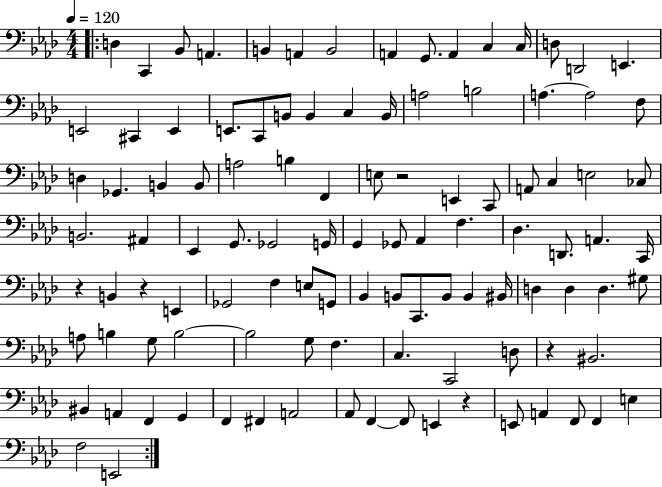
X:1
T:
M:4/4
L:1/8
Q:1/4=120
K:Ab clef=bass
|: =D,2 C,,2 B,, =A,,3 | =B,,2 =A,,2 =B,,4 | =A,,2 G,,3/2 =A,,2 C,2 C,/2 | =D, =D,,4 =E,,3 |
=E,,4 ^C,,2 =E,,2 | =E,,3/2 C,, =B,, =B,,2 C,2 =B,,/2 | =A,4 =B,4 | =A,3- =A,4 F, |
=D,2 _G,,3 =B,,2 =B,, | =A,4 =B,2 F,,2 | =E, z4 =E,,2 C,, | =A,, C,2 =E,4 _C, |
=B,,6 ^A,,2 | E,,2 G,,3/2 _G,,4 =G,,/2 | G,,2 _G,, A,,2 F,3 | D,3 =D,,3/2 =A,,3 C,,/2 |
z2 =B,,2 z2 =E,,2 | _G,,4 F,2 =E, =G,, | B,,2 =B,, C,,3/2 =B,, =B,,2 ^B,,/2 | =D,2 =D,2 =D,3 ^G, |
=A, =B,2 G, =B,4- | =B,4 G, F,3 | C,3 C,,4 =D, | z2 ^B,,6 |
^B,,2 =A,,2 F,,2 G,,2 | F,,2 ^F,,2 =A,,4 | A,, F,,2- F,, =E,,2 z2 | =E,, =A,,2 F,, F,,2 =E,2 |
F,4 =E,,4 :|